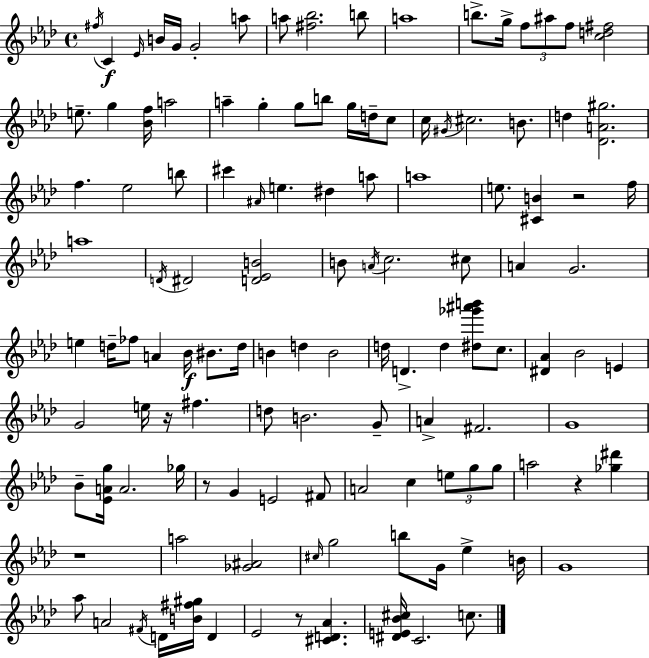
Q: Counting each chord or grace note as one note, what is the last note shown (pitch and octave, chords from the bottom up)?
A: C5